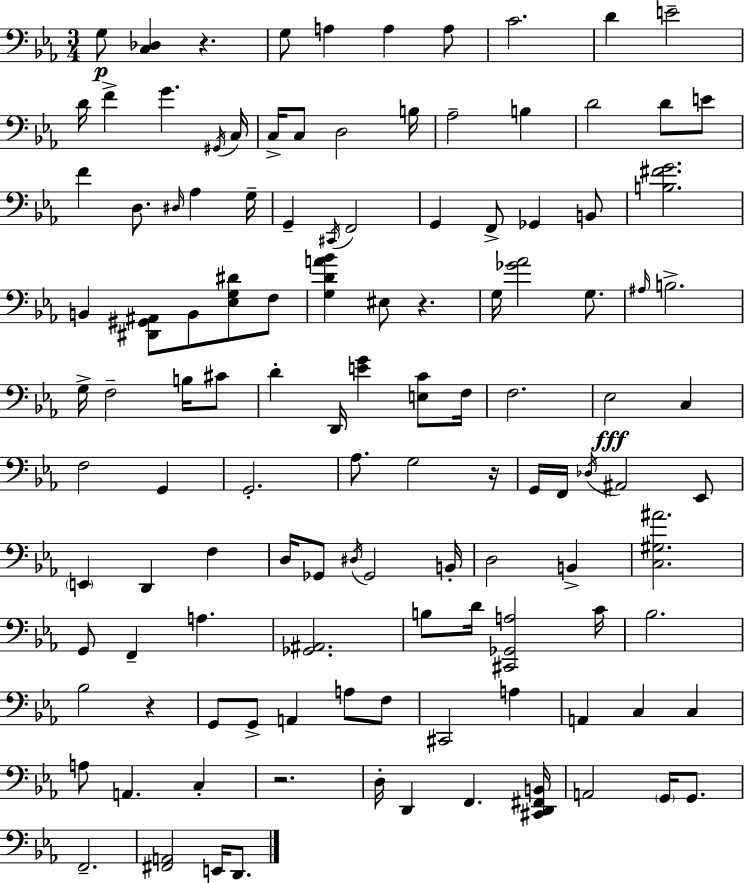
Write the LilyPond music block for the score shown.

{
  \clef bass
  \numericTimeSignature
  \time 3/4
  \key ees \major
  g8\p <c des>4 r4. | g8 a4 a4 a8 | c'2. | d'4 e'2-- | \break d'16 f'4-> g'4. \acciaccatura { gis,16 } c16 | c16-> c8 d2 b16 | aes2-- b4 | d'2 d'8 e'8 | \break f'4 d8. \grace { dis16 } aes4 g16-- | g,4-- \acciaccatura { cis,16 } f,2 | g,4 f,8-> ges,4 b,8 | <b fis' g'>2. | \break b,4 <dis, gis, ais,>8 b,8 <ees g dis'>8 f8 | <g d' a' bes'>4 eis8 r4. | g16 <ges' aes'>2 g8. | \grace { ais16 } b2.-> | \break g16-> f2-- b16 cis'8 | d'4-. d,16 <e' g'>4 <e c'>8 f16 | f2. | ees2\fff c4 | \break f2 g,4 | g,2.-. | aes8. g2 r16 | g,16 f,16 \acciaccatura { des16 } ais,2 ees,8 | \break \parenthesize e,4 d,4 f4 | d16 ges,8 \acciaccatura { dis16 } ges,2 b,16-. | d2 b,4-> | <c gis ais'>2. | \break g,8 f,4-- a4. | <ges, ais,>2. | b8 d'16 <cis, ges, a>2 c'16 | bes2. | \break bes2 r4 | g,8 g,8-> a,4 a8 f8 | cis,2 a4 | a,4 c4 c4 | \break a8 a,4. c4-. | r2. | d16-. d,4 f,4. <cis, d, fis, b,>16 | a,2 \parenthesize g,16 g,8. | \break f,2.-- | <fis, a,>2 e,16 d,8. | \bar "|."
}